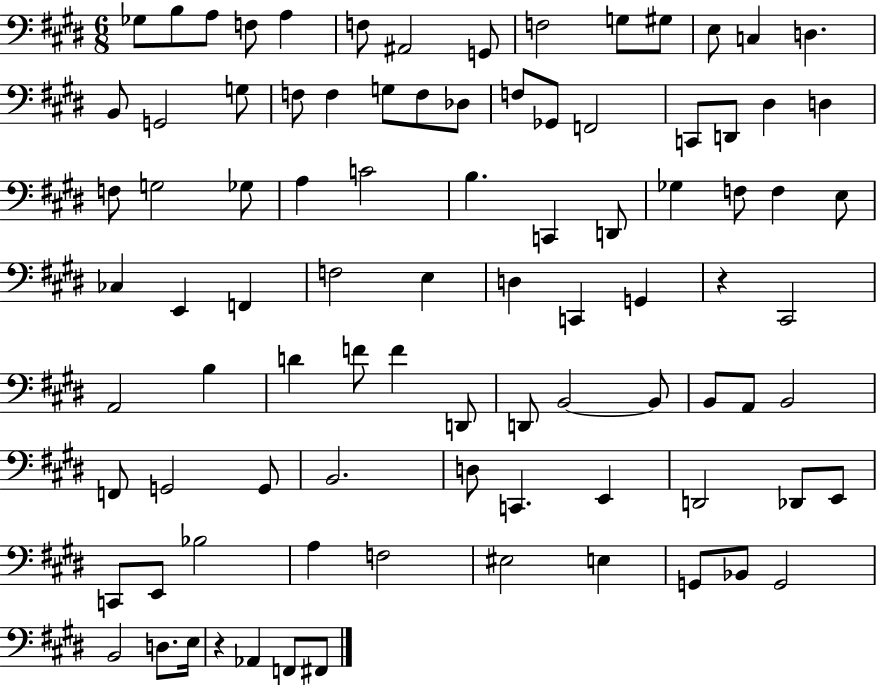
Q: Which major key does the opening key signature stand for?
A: E major